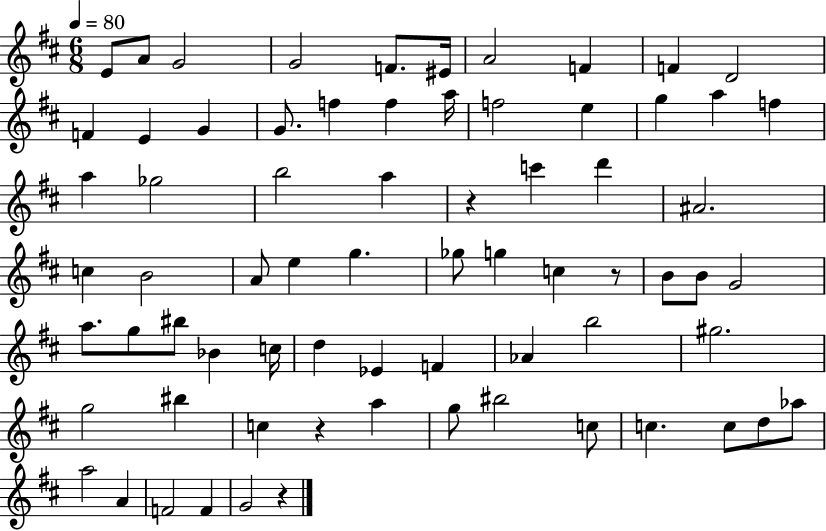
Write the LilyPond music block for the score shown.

{
  \clef treble
  \numericTimeSignature
  \time 6/8
  \key d \major
  \tempo 4 = 80
  e'8 a'8 g'2 | g'2 f'8. eis'16 | a'2 f'4 | f'4 d'2 | \break f'4 e'4 g'4 | g'8. f''4 f''4 a''16 | f''2 e''4 | g''4 a''4 f''4 | \break a''4 ges''2 | b''2 a''4 | r4 c'''4 d'''4 | ais'2. | \break c''4 b'2 | a'8 e''4 g''4. | ges''8 g''4 c''4 r8 | b'8 b'8 g'2 | \break a''8. g''8 bis''8 bes'4 c''16 | d''4 ees'4 f'4 | aes'4 b''2 | gis''2. | \break g''2 bis''4 | c''4 r4 a''4 | g''8 bis''2 c''8 | c''4. c''8 d''8 aes''8 | \break a''2 a'4 | f'2 f'4 | g'2 r4 | \bar "|."
}